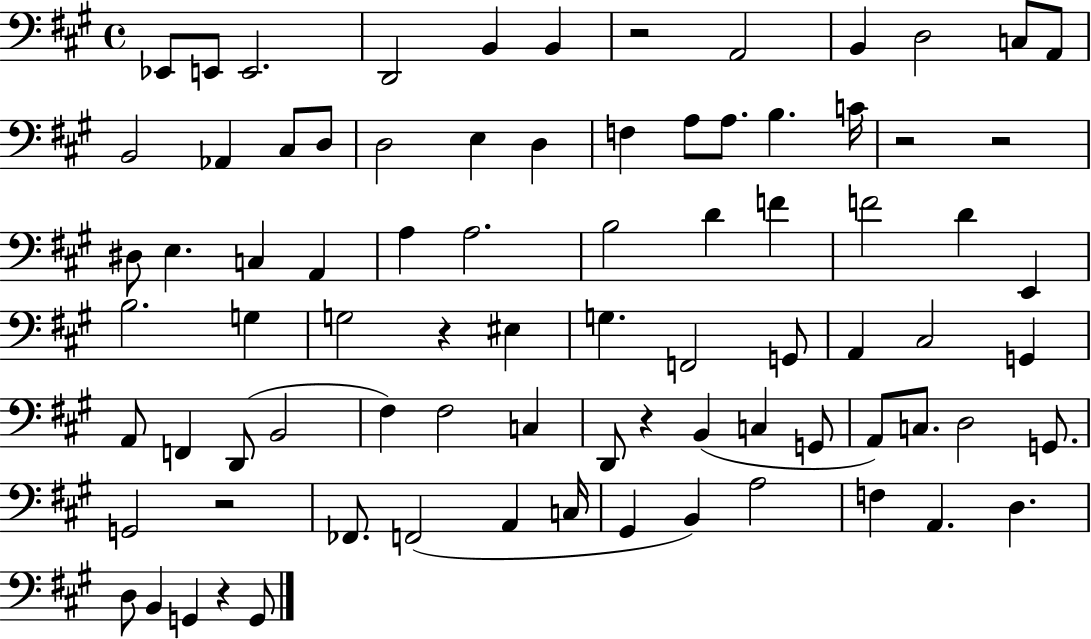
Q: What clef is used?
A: bass